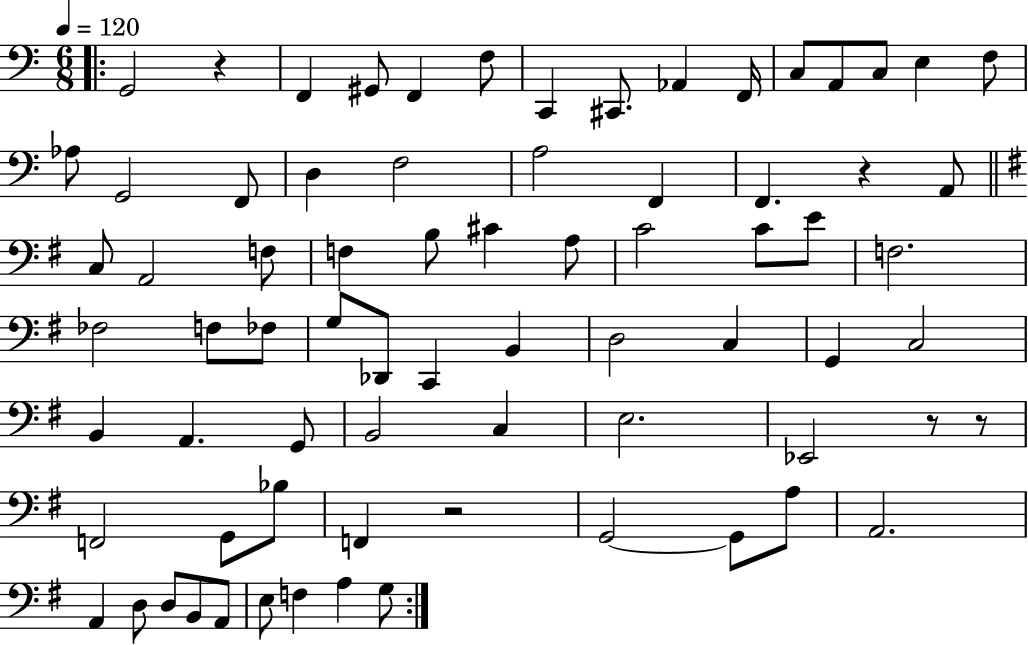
G2/h R/q F2/q G#2/e F2/q F3/e C2/q C#2/e. Ab2/q F2/s C3/e A2/e C3/e E3/q F3/e Ab3/e G2/h F2/e D3/q F3/h A3/h F2/q F2/q. R/q A2/e C3/e A2/h F3/e F3/q B3/e C#4/q A3/e C4/h C4/e E4/e F3/h. Fb3/h F3/e Fb3/e G3/e Db2/e C2/q B2/q D3/h C3/q G2/q C3/h B2/q A2/q. G2/e B2/h C3/q E3/h. Eb2/h R/e R/e F2/h G2/e Bb3/e F2/q R/h G2/h G2/e A3/e A2/h. A2/q D3/e D3/e B2/e A2/e E3/e F3/q A3/q G3/e